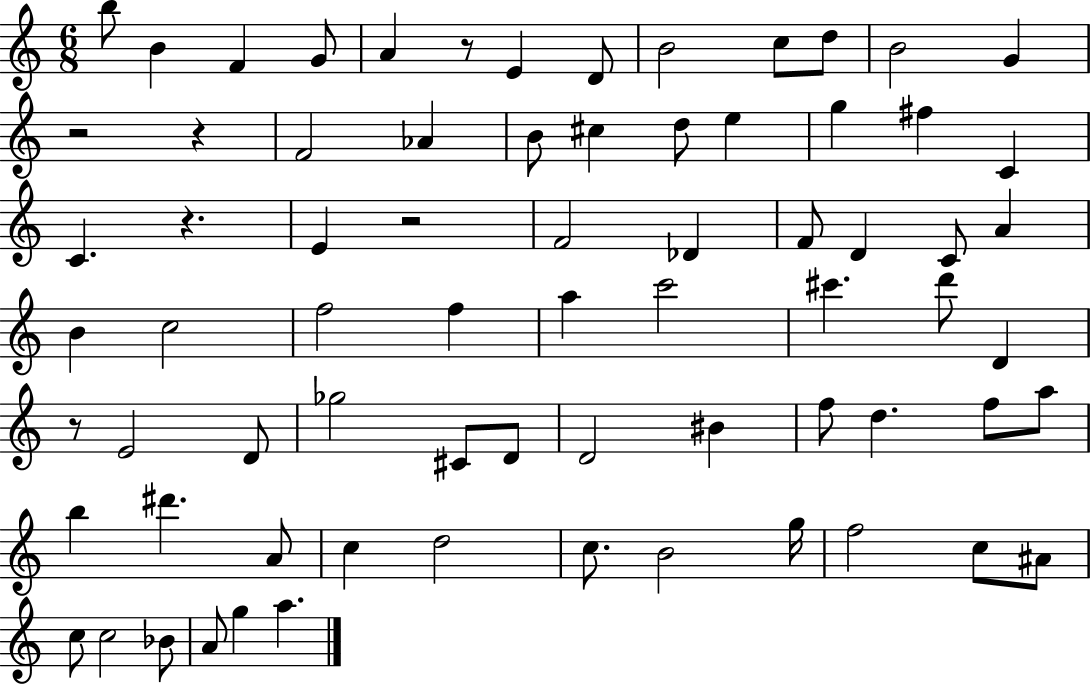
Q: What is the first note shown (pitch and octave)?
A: B5